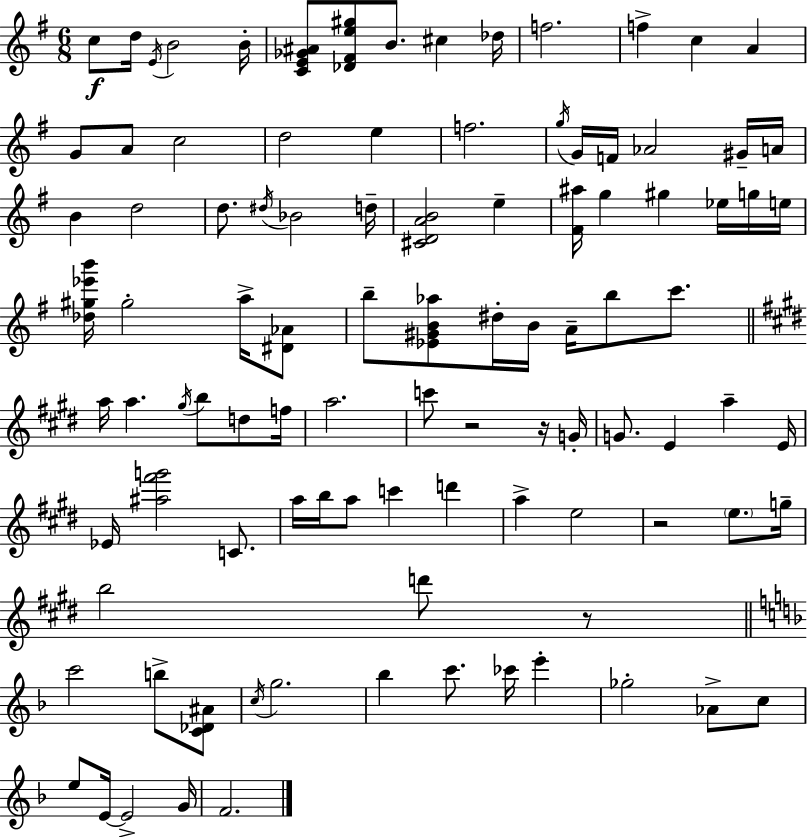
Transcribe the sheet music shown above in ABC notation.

X:1
T:
M:6/8
L:1/8
K:Em
!f!c d/2 {/E/2} B4 .B/2 | [CE_G^A] [_DFe^g] B3/2 ^c2 _d/2 | =f6 | !accent!=f2 c2 A2 |
G A c4 | d4 e2 | =f6 | {/g/2} G/2 =F/2 _A4 !tenuto!^G/2 =A/2 |
B2 d4 | d3/2 {/^d/2} _B4 !tenuto!=d/2 | [^CDAB]4 !tenuto!e2 | [F^a]/2 g2 ^g2 _e/2 =g/2 =e/2 |
[_d^g_e'b']/2 .^g4 !accent!a/2 [^D_A] | !tenuto!b [_E^GB_a] .^d/2 B/2 !tenuto!=A/2 b c'3/2 ||
K:E
a/2 a3 {/g/2} b =d =f/2 | a6 | =c' z4 z/2 .=G/2 | =G3/2 E2 !tenuto!a2 E/2 |
_E/2 [^af'=g']4 =C3/2 | a/2 b/2 a =c'2 =d'2 | !accent!a2 e4 | z4 e3/2 !tenuto!=g/2 |
b4 =d' z ||
K:F
c'4 !accent!=b [C_D^A] | {/c/2} g6 | b2 c'3/2 _c'/2 .e'2 | ._g4 !accent!_A c |
e E/2- !accent!E4 G/2 | F6 |]